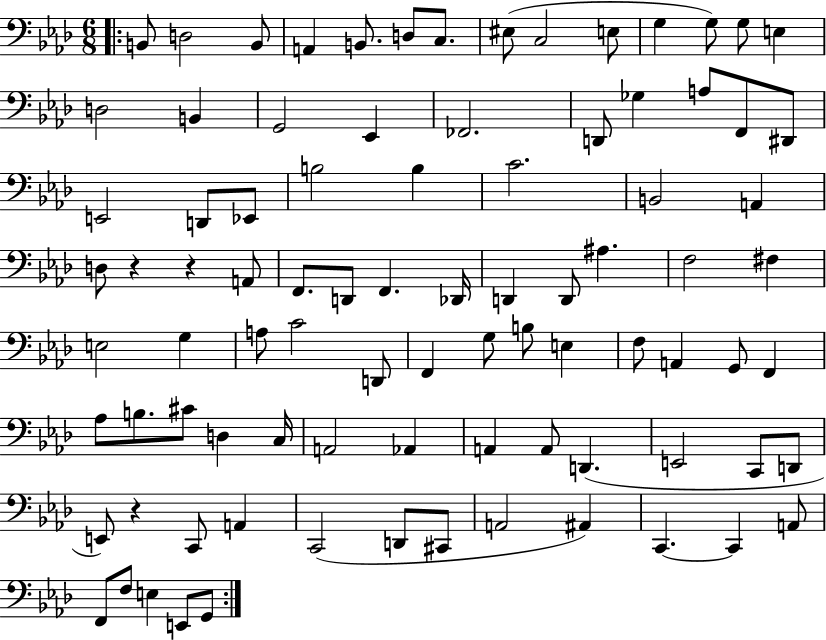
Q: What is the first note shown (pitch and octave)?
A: B2